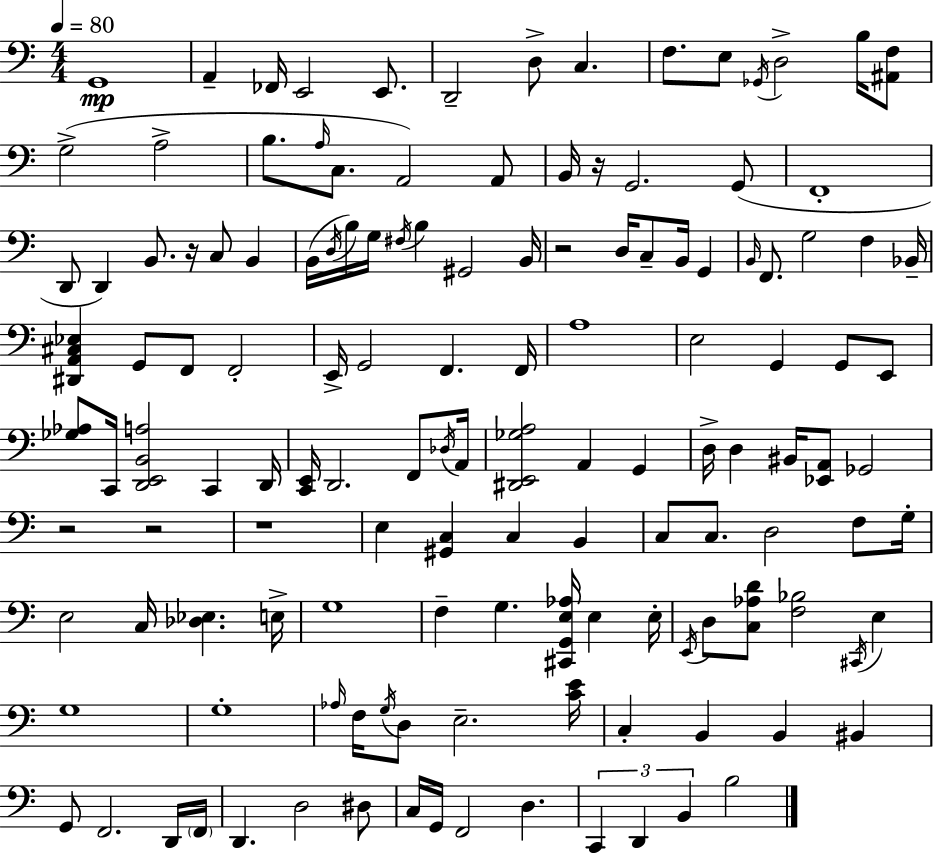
{
  \clef bass
  \numericTimeSignature
  \time 4/4
  \key c \major
  \tempo 4 = 80
  g,1\mp | a,4-- fes,16 e,2 e,8. | d,2-- d8-> c4. | f8. e8 \acciaccatura { ges,16 } d2-> b16 <ais, f>8 | \break g2->( a2-> | b8. \grace { a16 } c8. a,2) a,8 | b,16 r16 g,2. g,8( | f,1-. | \break d,8 d,4) b,8. r16 c8 b,4 | b,16( \acciaccatura { d16 } b16) g16 \acciaccatura { fis16 } b4 gis,2 b,16 | r2 d16 c8-- b,16 g,4 | \grace { b,16 } f,8. g2 f4 bes,16-- | \break <dis, a, cis ees>4 g,8 f,8 f,2-. | e,16-> g,2 f,4. f,16 | a1 | e2 g,4 g,8 e,8 | \break <ges aes>8 c,16 <d, e, b, a>2 c,4 d,16 | <c, e,>16 d,2. f,8 \acciaccatura { des16 } a,16 | <dis, e, ges a>2 a,4 g,4 | d16-> d4 bis,16 <ees, a,>8 ges,2 | \break r2 r2 | r1 | e4 <gis, c>4 c4 b,4 | c8 c8. d2 f8 g16-. | \break e2 c16 <des ees>4. e16-> | g1 | f4-- g4. <cis, g, e aes>16 e4 e16-. | \acciaccatura { e,16 } d8 <c aes d'>8 <f bes>2 \acciaccatura { cis,16 } e4 | \break g1 | g1-. | \grace { aes16 } f16 \acciaccatura { g16 } d8 e2.-- <c' e'>16 | c4-. b,4 b,4 bis,4 | \break g,8 f,2. d,16 \parenthesize f,16 | d,4. d2 dis8 | c16 g,16 f,2 d4. | \tuplet 3/2 { c,4 d,4 b,4 } b2 | \break \bar "|."
}